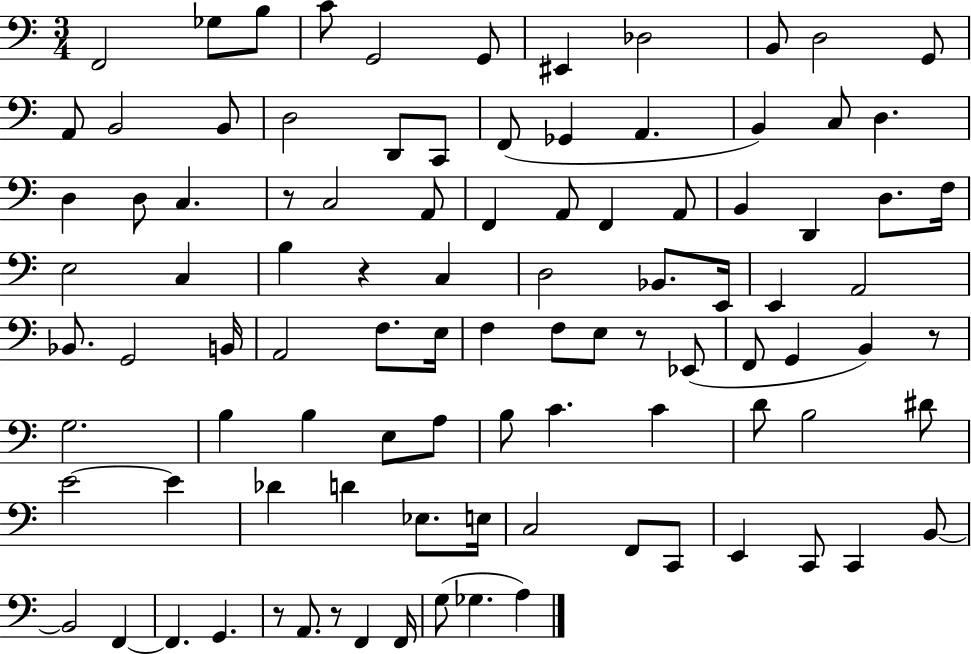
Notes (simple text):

F2/h Gb3/e B3/e C4/e G2/h G2/e E#2/q Db3/h B2/e D3/h G2/e A2/e B2/h B2/e D3/h D2/e C2/e F2/e Gb2/q A2/q. B2/q C3/e D3/q. D3/q D3/e C3/q. R/e C3/h A2/e F2/q A2/e F2/q A2/e B2/q D2/q D3/e. F3/s E3/h C3/q B3/q R/q C3/q D3/h Bb2/e. E2/s E2/q A2/h Bb2/e. G2/h B2/s A2/h F3/e. E3/s F3/q F3/e E3/e R/e Eb2/e F2/e G2/q B2/q R/e G3/h. B3/q B3/q E3/e A3/e B3/e C4/q. C4/q D4/e B3/h D#4/e E4/h E4/q Db4/q D4/q Eb3/e. E3/s C3/h F2/e C2/e E2/q C2/e C2/q B2/e B2/h F2/q F2/q. G2/q. R/e A2/e. R/e F2/q F2/s G3/e Gb3/q. A3/q